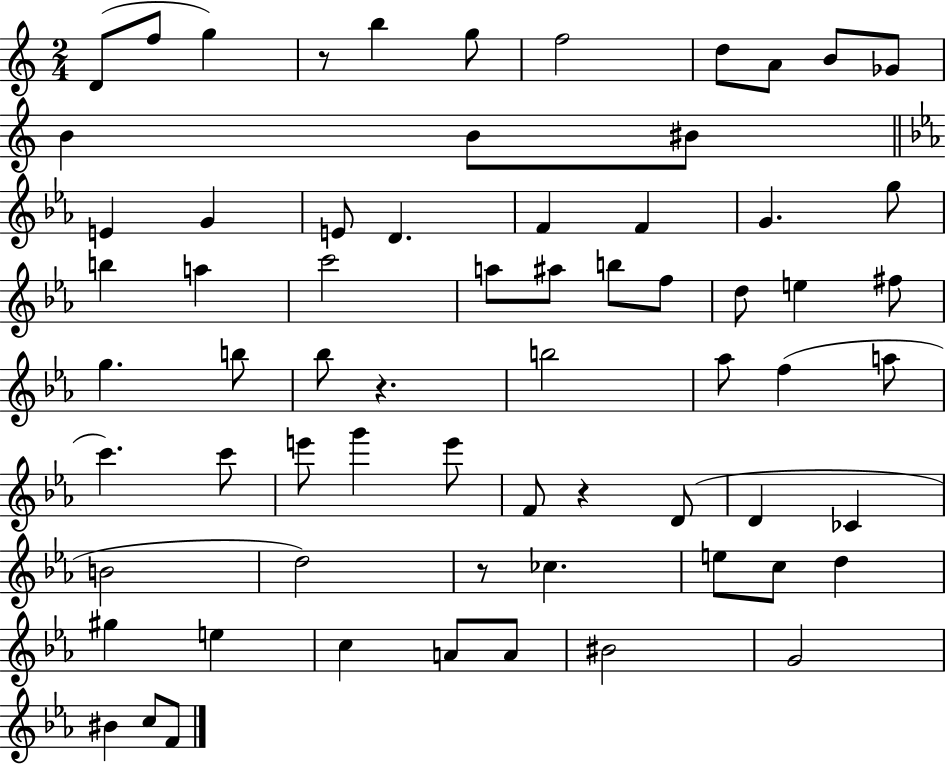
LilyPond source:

{
  \clef treble
  \numericTimeSignature
  \time 2/4
  \key c \major
  d'8( f''8 g''4) | r8 b''4 g''8 | f''2 | d''8 a'8 b'8 ges'8 | \break b'4 b'8 bis'8 | \bar "||" \break \key c \minor e'4 g'4 | e'8 d'4. | f'4 f'4 | g'4. g''8 | \break b''4 a''4 | c'''2 | a''8 ais''8 b''8 f''8 | d''8 e''4 fis''8 | \break g''4. b''8 | bes''8 r4. | b''2 | aes''8 f''4( a''8 | \break c'''4.) c'''8 | e'''8 g'''4 e'''8 | f'8 r4 d'8( | d'4 ces'4 | \break b'2 | d''2) | r8 ces''4. | e''8 c''8 d''4 | \break gis''4 e''4 | c''4 a'8 a'8 | bis'2 | g'2 | \break bis'4 c''8 f'8 | \bar "|."
}